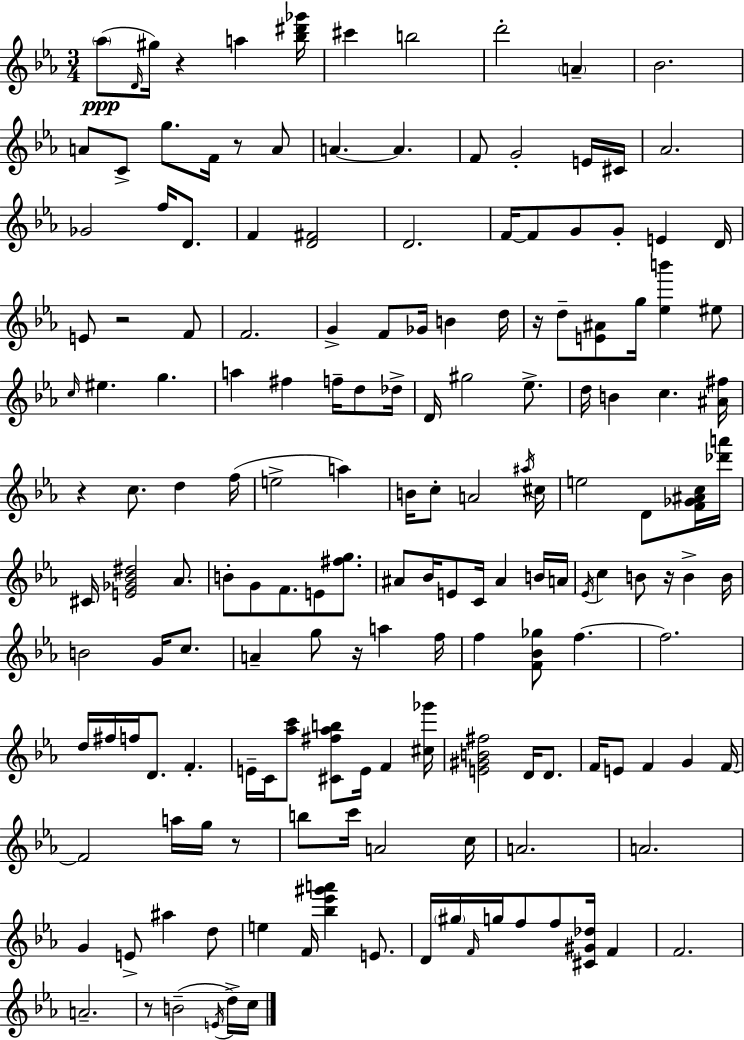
X:1
T:
M:3/4
L:1/8
K:Cm
(!ppp!a {D/2} ^g/2) z2 =a2 [b^d'_g']/2 | ^c'2 =b4 | .d'4 !tenuto!=A2 | B6 |
=A !accent!C g3/2 F/2 z =A | =A3- =A3 | F .G4 =E/2 ^C/2 | A6 |
_G4 f/2 D3/2 | F2 [D^F]4 | D6 | F/2- F G .G =E2 D/2 |
=E z4 F | F6 | !accent!G2 F _G/2 =B2 d/2 | z/2 !tenuto!d [=E^A] g/2 [_e=b']2 ^e |
{c/2} ^e3 g3 | =a2 ^f2 !tenuto!=f/2 d !accent!_d/2 | D/2 ^g4 !accent!e3/2 | d/2 =B2 c3 [^A^f]/2 |
z2 c3/2 d2 (f/2 | !accent!=e4 =a2) | =B/2 .c =A4 {/^a/2} ^c/2 | =e4 D [F_G^Ac]/2 [_d'=a']/2 |
^C/2 [=E_GB^d]4 A3/2 | .=B G F3/2 =E [^fg]3/2 | ^A B/2 =E C/2 ^A2 =B/2 =A/2 | {/E/2} c2 =B z/2 !accent!=B2 =B/2 |
=B4 G/2 c3/2 | !tenuto!=A2 g z/2 =a2 f/2 | f2 [FB_g] f3- | f6 |
d/2 ^f/2 =f/2 D3/2 .=F3 | !tenuto!=E/2 C/2 [ac'] [^C^fa=b] =E/2 =F2 [^c_g']/2 | [=E^G=B^f]4 D/2 D3/2 | F/2 =E F2 G2 F/2- |
F4 =a/2 g/2 z | =b c'/2 =A4 c/2 | =A6 | =A6 |
G2 !accent!=E ^a2 d | =e2 F/2 [b_e'^g'=a']2 =E3/2 | D/2 ^g/2 {F/2} =g/2 f f [^C^G_d]/2 F2 | F6 |
!tenuto!=A6 | z (!tenuto!=B4 {/=E/2} !accent!d/2) c/2 |]